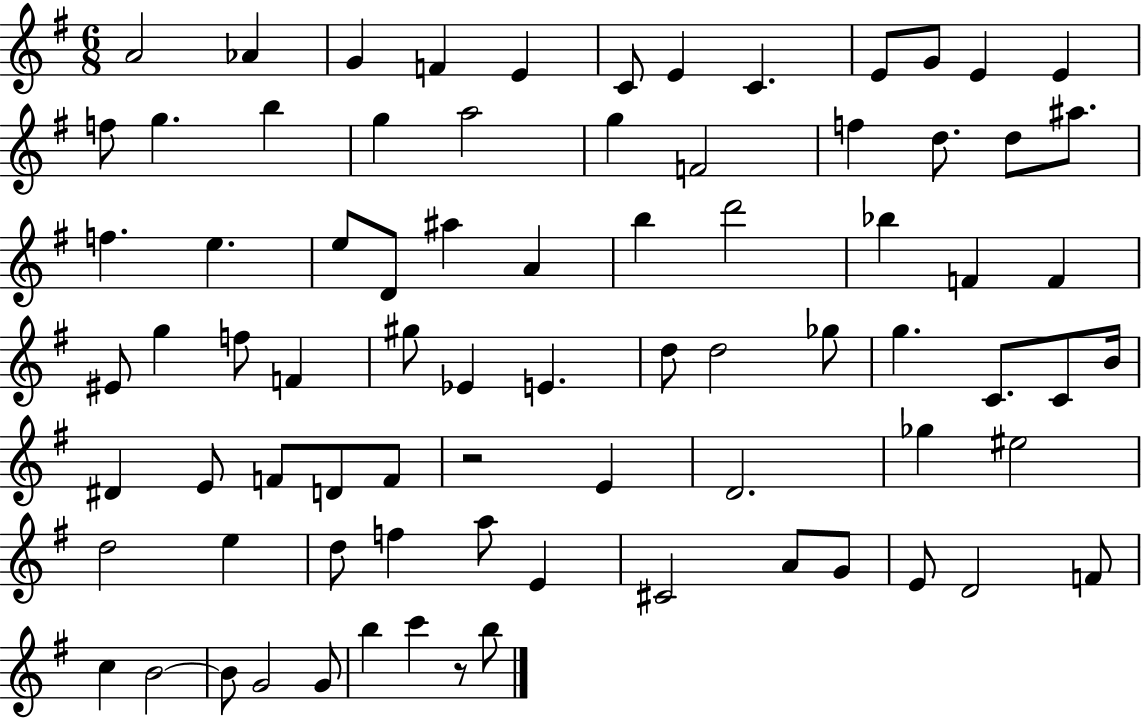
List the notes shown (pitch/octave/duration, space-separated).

A4/h Ab4/q G4/q F4/q E4/q C4/e E4/q C4/q. E4/e G4/e E4/q E4/q F5/e G5/q. B5/q G5/q A5/h G5/q F4/h F5/q D5/e. D5/e A#5/e. F5/q. E5/q. E5/e D4/e A#5/q A4/q B5/q D6/h Bb5/q F4/q F4/q E#4/e G5/q F5/e F4/q G#5/e Eb4/q E4/q. D5/e D5/h Gb5/e G5/q. C4/e. C4/e B4/s D#4/q E4/e F4/e D4/e F4/e R/h E4/q D4/h. Gb5/q E#5/h D5/h E5/q D5/e F5/q A5/e E4/q C#4/h A4/e G4/e E4/e D4/h F4/e C5/q B4/h B4/e G4/h G4/e B5/q C6/q R/e B5/e